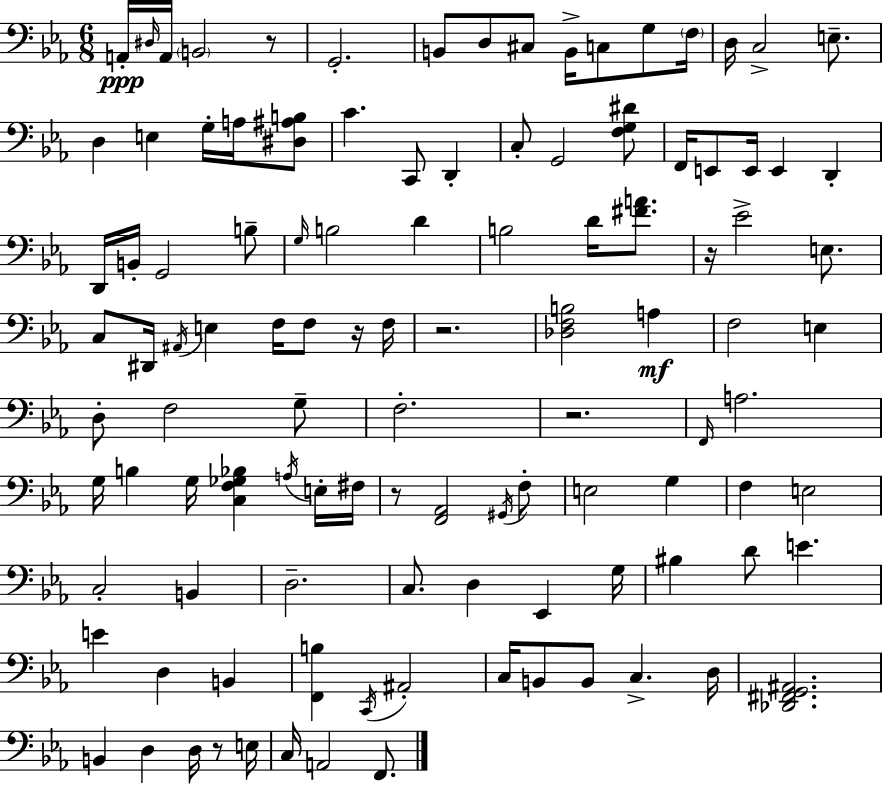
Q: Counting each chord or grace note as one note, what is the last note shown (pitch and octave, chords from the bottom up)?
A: F2